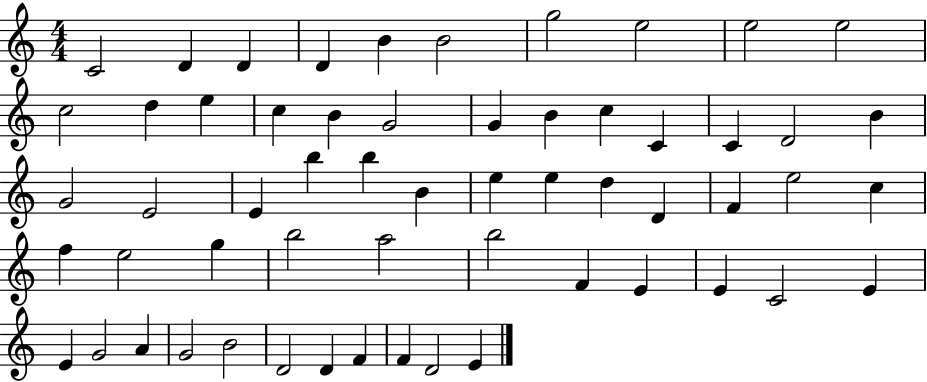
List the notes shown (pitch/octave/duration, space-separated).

C4/h D4/q D4/q D4/q B4/q B4/h G5/h E5/h E5/h E5/h C5/h D5/q E5/q C5/q B4/q G4/h G4/q B4/q C5/q C4/q C4/q D4/h B4/q G4/h E4/h E4/q B5/q B5/q B4/q E5/q E5/q D5/q D4/q F4/q E5/h C5/q F5/q E5/h G5/q B5/h A5/h B5/h F4/q E4/q E4/q C4/h E4/q E4/q G4/h A4/q G4/h B4/h D4/h D4/q F4/q F4/q D4/h E4/q